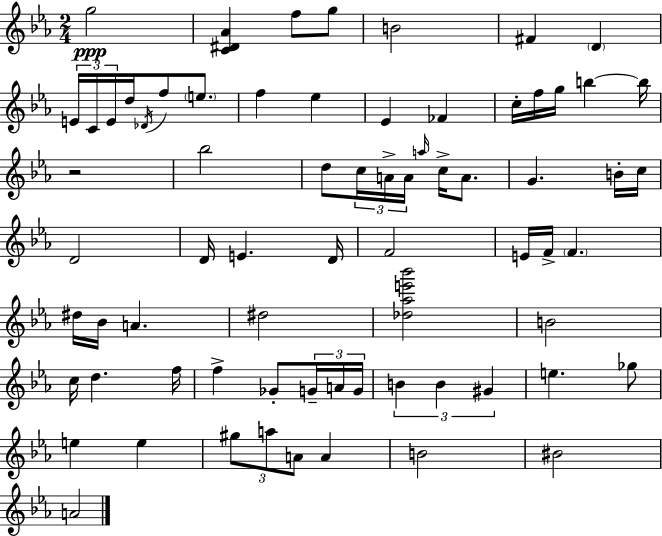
G5/h [C4,D#4,Ab4]/q F5/e G5/e B4/h F#4/q D4/q 3(E4/s C4/s E4/s) D5/s {Db4/s} F5/e E5/e. F5/q Eb5/q Eb4/q Fb4/q C5/s F5/s G5/s B5/q B5/s R/h Bb5/h D5/e 3(C5/s A4/s A4/s) {A5/s} C5/s A4/e. G4/q. B4/s C5/s D4/h D4/s E4/q. D4/s F4/h E4/s F4/s F4/q. D#5/s Bb4/s A4/q. D#5/h [Db5,Ab5,E6,Bb6]/h B4/h C5/s D5/q. F5/s F5/q Gb4/e 3(G4/s A4/s G4/s) 3(B4/q B4/q G#4/q) E5/q. Gb5/e E5/q E5/q 3(G#5/e A5/e A4/e) A4/q B4/h B#4/h A4/h